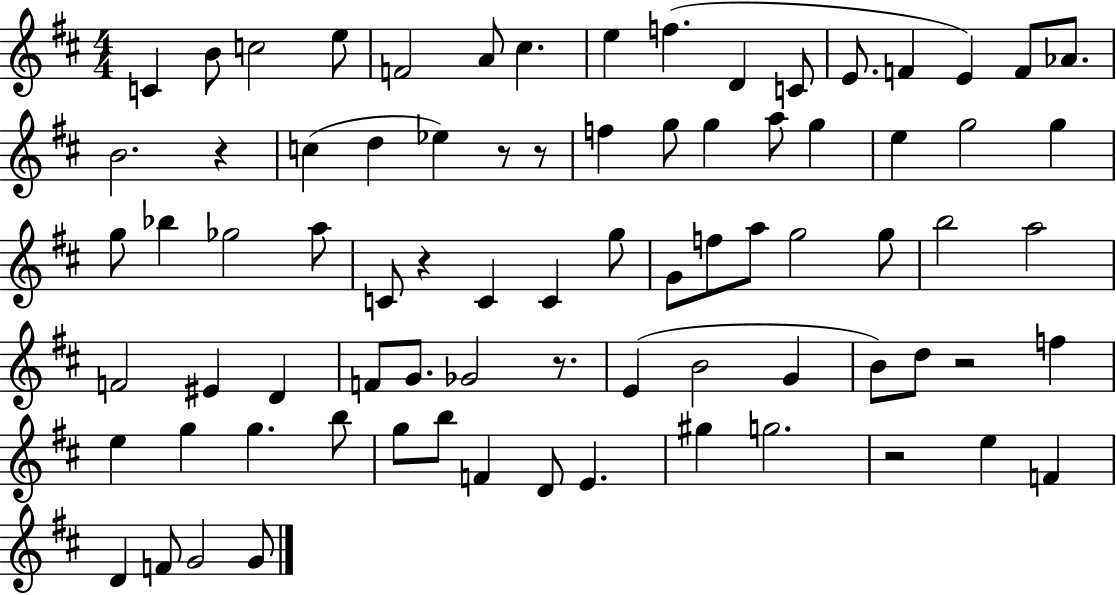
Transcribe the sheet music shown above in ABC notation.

X:1
T:
M:4/4
L:1/8
K:D
=C2 B =c4 e | =F4 A c3 | e2 (=f3 D2 =C | E3/2 =F2 E2) =F _A3/2 |
B6 z2 | (=c2 d2 _e2) z z | =f2 g g2 a g2 | e2 g4 g2 |
g _b2 _g4 a | =C z2 =C2 =C2 g | G =f a g4 g | b4 a4 |
=F4 ^E2 D2 | =F G3/2 _G4 z3/2 | (E2 B4 G2 | B) d z4 =f2 |
e2 g2 g3 b | g b =F2 D E3 | ^g2 =g6 | z4 e2 =F2 |
D2 =F G4 G |]